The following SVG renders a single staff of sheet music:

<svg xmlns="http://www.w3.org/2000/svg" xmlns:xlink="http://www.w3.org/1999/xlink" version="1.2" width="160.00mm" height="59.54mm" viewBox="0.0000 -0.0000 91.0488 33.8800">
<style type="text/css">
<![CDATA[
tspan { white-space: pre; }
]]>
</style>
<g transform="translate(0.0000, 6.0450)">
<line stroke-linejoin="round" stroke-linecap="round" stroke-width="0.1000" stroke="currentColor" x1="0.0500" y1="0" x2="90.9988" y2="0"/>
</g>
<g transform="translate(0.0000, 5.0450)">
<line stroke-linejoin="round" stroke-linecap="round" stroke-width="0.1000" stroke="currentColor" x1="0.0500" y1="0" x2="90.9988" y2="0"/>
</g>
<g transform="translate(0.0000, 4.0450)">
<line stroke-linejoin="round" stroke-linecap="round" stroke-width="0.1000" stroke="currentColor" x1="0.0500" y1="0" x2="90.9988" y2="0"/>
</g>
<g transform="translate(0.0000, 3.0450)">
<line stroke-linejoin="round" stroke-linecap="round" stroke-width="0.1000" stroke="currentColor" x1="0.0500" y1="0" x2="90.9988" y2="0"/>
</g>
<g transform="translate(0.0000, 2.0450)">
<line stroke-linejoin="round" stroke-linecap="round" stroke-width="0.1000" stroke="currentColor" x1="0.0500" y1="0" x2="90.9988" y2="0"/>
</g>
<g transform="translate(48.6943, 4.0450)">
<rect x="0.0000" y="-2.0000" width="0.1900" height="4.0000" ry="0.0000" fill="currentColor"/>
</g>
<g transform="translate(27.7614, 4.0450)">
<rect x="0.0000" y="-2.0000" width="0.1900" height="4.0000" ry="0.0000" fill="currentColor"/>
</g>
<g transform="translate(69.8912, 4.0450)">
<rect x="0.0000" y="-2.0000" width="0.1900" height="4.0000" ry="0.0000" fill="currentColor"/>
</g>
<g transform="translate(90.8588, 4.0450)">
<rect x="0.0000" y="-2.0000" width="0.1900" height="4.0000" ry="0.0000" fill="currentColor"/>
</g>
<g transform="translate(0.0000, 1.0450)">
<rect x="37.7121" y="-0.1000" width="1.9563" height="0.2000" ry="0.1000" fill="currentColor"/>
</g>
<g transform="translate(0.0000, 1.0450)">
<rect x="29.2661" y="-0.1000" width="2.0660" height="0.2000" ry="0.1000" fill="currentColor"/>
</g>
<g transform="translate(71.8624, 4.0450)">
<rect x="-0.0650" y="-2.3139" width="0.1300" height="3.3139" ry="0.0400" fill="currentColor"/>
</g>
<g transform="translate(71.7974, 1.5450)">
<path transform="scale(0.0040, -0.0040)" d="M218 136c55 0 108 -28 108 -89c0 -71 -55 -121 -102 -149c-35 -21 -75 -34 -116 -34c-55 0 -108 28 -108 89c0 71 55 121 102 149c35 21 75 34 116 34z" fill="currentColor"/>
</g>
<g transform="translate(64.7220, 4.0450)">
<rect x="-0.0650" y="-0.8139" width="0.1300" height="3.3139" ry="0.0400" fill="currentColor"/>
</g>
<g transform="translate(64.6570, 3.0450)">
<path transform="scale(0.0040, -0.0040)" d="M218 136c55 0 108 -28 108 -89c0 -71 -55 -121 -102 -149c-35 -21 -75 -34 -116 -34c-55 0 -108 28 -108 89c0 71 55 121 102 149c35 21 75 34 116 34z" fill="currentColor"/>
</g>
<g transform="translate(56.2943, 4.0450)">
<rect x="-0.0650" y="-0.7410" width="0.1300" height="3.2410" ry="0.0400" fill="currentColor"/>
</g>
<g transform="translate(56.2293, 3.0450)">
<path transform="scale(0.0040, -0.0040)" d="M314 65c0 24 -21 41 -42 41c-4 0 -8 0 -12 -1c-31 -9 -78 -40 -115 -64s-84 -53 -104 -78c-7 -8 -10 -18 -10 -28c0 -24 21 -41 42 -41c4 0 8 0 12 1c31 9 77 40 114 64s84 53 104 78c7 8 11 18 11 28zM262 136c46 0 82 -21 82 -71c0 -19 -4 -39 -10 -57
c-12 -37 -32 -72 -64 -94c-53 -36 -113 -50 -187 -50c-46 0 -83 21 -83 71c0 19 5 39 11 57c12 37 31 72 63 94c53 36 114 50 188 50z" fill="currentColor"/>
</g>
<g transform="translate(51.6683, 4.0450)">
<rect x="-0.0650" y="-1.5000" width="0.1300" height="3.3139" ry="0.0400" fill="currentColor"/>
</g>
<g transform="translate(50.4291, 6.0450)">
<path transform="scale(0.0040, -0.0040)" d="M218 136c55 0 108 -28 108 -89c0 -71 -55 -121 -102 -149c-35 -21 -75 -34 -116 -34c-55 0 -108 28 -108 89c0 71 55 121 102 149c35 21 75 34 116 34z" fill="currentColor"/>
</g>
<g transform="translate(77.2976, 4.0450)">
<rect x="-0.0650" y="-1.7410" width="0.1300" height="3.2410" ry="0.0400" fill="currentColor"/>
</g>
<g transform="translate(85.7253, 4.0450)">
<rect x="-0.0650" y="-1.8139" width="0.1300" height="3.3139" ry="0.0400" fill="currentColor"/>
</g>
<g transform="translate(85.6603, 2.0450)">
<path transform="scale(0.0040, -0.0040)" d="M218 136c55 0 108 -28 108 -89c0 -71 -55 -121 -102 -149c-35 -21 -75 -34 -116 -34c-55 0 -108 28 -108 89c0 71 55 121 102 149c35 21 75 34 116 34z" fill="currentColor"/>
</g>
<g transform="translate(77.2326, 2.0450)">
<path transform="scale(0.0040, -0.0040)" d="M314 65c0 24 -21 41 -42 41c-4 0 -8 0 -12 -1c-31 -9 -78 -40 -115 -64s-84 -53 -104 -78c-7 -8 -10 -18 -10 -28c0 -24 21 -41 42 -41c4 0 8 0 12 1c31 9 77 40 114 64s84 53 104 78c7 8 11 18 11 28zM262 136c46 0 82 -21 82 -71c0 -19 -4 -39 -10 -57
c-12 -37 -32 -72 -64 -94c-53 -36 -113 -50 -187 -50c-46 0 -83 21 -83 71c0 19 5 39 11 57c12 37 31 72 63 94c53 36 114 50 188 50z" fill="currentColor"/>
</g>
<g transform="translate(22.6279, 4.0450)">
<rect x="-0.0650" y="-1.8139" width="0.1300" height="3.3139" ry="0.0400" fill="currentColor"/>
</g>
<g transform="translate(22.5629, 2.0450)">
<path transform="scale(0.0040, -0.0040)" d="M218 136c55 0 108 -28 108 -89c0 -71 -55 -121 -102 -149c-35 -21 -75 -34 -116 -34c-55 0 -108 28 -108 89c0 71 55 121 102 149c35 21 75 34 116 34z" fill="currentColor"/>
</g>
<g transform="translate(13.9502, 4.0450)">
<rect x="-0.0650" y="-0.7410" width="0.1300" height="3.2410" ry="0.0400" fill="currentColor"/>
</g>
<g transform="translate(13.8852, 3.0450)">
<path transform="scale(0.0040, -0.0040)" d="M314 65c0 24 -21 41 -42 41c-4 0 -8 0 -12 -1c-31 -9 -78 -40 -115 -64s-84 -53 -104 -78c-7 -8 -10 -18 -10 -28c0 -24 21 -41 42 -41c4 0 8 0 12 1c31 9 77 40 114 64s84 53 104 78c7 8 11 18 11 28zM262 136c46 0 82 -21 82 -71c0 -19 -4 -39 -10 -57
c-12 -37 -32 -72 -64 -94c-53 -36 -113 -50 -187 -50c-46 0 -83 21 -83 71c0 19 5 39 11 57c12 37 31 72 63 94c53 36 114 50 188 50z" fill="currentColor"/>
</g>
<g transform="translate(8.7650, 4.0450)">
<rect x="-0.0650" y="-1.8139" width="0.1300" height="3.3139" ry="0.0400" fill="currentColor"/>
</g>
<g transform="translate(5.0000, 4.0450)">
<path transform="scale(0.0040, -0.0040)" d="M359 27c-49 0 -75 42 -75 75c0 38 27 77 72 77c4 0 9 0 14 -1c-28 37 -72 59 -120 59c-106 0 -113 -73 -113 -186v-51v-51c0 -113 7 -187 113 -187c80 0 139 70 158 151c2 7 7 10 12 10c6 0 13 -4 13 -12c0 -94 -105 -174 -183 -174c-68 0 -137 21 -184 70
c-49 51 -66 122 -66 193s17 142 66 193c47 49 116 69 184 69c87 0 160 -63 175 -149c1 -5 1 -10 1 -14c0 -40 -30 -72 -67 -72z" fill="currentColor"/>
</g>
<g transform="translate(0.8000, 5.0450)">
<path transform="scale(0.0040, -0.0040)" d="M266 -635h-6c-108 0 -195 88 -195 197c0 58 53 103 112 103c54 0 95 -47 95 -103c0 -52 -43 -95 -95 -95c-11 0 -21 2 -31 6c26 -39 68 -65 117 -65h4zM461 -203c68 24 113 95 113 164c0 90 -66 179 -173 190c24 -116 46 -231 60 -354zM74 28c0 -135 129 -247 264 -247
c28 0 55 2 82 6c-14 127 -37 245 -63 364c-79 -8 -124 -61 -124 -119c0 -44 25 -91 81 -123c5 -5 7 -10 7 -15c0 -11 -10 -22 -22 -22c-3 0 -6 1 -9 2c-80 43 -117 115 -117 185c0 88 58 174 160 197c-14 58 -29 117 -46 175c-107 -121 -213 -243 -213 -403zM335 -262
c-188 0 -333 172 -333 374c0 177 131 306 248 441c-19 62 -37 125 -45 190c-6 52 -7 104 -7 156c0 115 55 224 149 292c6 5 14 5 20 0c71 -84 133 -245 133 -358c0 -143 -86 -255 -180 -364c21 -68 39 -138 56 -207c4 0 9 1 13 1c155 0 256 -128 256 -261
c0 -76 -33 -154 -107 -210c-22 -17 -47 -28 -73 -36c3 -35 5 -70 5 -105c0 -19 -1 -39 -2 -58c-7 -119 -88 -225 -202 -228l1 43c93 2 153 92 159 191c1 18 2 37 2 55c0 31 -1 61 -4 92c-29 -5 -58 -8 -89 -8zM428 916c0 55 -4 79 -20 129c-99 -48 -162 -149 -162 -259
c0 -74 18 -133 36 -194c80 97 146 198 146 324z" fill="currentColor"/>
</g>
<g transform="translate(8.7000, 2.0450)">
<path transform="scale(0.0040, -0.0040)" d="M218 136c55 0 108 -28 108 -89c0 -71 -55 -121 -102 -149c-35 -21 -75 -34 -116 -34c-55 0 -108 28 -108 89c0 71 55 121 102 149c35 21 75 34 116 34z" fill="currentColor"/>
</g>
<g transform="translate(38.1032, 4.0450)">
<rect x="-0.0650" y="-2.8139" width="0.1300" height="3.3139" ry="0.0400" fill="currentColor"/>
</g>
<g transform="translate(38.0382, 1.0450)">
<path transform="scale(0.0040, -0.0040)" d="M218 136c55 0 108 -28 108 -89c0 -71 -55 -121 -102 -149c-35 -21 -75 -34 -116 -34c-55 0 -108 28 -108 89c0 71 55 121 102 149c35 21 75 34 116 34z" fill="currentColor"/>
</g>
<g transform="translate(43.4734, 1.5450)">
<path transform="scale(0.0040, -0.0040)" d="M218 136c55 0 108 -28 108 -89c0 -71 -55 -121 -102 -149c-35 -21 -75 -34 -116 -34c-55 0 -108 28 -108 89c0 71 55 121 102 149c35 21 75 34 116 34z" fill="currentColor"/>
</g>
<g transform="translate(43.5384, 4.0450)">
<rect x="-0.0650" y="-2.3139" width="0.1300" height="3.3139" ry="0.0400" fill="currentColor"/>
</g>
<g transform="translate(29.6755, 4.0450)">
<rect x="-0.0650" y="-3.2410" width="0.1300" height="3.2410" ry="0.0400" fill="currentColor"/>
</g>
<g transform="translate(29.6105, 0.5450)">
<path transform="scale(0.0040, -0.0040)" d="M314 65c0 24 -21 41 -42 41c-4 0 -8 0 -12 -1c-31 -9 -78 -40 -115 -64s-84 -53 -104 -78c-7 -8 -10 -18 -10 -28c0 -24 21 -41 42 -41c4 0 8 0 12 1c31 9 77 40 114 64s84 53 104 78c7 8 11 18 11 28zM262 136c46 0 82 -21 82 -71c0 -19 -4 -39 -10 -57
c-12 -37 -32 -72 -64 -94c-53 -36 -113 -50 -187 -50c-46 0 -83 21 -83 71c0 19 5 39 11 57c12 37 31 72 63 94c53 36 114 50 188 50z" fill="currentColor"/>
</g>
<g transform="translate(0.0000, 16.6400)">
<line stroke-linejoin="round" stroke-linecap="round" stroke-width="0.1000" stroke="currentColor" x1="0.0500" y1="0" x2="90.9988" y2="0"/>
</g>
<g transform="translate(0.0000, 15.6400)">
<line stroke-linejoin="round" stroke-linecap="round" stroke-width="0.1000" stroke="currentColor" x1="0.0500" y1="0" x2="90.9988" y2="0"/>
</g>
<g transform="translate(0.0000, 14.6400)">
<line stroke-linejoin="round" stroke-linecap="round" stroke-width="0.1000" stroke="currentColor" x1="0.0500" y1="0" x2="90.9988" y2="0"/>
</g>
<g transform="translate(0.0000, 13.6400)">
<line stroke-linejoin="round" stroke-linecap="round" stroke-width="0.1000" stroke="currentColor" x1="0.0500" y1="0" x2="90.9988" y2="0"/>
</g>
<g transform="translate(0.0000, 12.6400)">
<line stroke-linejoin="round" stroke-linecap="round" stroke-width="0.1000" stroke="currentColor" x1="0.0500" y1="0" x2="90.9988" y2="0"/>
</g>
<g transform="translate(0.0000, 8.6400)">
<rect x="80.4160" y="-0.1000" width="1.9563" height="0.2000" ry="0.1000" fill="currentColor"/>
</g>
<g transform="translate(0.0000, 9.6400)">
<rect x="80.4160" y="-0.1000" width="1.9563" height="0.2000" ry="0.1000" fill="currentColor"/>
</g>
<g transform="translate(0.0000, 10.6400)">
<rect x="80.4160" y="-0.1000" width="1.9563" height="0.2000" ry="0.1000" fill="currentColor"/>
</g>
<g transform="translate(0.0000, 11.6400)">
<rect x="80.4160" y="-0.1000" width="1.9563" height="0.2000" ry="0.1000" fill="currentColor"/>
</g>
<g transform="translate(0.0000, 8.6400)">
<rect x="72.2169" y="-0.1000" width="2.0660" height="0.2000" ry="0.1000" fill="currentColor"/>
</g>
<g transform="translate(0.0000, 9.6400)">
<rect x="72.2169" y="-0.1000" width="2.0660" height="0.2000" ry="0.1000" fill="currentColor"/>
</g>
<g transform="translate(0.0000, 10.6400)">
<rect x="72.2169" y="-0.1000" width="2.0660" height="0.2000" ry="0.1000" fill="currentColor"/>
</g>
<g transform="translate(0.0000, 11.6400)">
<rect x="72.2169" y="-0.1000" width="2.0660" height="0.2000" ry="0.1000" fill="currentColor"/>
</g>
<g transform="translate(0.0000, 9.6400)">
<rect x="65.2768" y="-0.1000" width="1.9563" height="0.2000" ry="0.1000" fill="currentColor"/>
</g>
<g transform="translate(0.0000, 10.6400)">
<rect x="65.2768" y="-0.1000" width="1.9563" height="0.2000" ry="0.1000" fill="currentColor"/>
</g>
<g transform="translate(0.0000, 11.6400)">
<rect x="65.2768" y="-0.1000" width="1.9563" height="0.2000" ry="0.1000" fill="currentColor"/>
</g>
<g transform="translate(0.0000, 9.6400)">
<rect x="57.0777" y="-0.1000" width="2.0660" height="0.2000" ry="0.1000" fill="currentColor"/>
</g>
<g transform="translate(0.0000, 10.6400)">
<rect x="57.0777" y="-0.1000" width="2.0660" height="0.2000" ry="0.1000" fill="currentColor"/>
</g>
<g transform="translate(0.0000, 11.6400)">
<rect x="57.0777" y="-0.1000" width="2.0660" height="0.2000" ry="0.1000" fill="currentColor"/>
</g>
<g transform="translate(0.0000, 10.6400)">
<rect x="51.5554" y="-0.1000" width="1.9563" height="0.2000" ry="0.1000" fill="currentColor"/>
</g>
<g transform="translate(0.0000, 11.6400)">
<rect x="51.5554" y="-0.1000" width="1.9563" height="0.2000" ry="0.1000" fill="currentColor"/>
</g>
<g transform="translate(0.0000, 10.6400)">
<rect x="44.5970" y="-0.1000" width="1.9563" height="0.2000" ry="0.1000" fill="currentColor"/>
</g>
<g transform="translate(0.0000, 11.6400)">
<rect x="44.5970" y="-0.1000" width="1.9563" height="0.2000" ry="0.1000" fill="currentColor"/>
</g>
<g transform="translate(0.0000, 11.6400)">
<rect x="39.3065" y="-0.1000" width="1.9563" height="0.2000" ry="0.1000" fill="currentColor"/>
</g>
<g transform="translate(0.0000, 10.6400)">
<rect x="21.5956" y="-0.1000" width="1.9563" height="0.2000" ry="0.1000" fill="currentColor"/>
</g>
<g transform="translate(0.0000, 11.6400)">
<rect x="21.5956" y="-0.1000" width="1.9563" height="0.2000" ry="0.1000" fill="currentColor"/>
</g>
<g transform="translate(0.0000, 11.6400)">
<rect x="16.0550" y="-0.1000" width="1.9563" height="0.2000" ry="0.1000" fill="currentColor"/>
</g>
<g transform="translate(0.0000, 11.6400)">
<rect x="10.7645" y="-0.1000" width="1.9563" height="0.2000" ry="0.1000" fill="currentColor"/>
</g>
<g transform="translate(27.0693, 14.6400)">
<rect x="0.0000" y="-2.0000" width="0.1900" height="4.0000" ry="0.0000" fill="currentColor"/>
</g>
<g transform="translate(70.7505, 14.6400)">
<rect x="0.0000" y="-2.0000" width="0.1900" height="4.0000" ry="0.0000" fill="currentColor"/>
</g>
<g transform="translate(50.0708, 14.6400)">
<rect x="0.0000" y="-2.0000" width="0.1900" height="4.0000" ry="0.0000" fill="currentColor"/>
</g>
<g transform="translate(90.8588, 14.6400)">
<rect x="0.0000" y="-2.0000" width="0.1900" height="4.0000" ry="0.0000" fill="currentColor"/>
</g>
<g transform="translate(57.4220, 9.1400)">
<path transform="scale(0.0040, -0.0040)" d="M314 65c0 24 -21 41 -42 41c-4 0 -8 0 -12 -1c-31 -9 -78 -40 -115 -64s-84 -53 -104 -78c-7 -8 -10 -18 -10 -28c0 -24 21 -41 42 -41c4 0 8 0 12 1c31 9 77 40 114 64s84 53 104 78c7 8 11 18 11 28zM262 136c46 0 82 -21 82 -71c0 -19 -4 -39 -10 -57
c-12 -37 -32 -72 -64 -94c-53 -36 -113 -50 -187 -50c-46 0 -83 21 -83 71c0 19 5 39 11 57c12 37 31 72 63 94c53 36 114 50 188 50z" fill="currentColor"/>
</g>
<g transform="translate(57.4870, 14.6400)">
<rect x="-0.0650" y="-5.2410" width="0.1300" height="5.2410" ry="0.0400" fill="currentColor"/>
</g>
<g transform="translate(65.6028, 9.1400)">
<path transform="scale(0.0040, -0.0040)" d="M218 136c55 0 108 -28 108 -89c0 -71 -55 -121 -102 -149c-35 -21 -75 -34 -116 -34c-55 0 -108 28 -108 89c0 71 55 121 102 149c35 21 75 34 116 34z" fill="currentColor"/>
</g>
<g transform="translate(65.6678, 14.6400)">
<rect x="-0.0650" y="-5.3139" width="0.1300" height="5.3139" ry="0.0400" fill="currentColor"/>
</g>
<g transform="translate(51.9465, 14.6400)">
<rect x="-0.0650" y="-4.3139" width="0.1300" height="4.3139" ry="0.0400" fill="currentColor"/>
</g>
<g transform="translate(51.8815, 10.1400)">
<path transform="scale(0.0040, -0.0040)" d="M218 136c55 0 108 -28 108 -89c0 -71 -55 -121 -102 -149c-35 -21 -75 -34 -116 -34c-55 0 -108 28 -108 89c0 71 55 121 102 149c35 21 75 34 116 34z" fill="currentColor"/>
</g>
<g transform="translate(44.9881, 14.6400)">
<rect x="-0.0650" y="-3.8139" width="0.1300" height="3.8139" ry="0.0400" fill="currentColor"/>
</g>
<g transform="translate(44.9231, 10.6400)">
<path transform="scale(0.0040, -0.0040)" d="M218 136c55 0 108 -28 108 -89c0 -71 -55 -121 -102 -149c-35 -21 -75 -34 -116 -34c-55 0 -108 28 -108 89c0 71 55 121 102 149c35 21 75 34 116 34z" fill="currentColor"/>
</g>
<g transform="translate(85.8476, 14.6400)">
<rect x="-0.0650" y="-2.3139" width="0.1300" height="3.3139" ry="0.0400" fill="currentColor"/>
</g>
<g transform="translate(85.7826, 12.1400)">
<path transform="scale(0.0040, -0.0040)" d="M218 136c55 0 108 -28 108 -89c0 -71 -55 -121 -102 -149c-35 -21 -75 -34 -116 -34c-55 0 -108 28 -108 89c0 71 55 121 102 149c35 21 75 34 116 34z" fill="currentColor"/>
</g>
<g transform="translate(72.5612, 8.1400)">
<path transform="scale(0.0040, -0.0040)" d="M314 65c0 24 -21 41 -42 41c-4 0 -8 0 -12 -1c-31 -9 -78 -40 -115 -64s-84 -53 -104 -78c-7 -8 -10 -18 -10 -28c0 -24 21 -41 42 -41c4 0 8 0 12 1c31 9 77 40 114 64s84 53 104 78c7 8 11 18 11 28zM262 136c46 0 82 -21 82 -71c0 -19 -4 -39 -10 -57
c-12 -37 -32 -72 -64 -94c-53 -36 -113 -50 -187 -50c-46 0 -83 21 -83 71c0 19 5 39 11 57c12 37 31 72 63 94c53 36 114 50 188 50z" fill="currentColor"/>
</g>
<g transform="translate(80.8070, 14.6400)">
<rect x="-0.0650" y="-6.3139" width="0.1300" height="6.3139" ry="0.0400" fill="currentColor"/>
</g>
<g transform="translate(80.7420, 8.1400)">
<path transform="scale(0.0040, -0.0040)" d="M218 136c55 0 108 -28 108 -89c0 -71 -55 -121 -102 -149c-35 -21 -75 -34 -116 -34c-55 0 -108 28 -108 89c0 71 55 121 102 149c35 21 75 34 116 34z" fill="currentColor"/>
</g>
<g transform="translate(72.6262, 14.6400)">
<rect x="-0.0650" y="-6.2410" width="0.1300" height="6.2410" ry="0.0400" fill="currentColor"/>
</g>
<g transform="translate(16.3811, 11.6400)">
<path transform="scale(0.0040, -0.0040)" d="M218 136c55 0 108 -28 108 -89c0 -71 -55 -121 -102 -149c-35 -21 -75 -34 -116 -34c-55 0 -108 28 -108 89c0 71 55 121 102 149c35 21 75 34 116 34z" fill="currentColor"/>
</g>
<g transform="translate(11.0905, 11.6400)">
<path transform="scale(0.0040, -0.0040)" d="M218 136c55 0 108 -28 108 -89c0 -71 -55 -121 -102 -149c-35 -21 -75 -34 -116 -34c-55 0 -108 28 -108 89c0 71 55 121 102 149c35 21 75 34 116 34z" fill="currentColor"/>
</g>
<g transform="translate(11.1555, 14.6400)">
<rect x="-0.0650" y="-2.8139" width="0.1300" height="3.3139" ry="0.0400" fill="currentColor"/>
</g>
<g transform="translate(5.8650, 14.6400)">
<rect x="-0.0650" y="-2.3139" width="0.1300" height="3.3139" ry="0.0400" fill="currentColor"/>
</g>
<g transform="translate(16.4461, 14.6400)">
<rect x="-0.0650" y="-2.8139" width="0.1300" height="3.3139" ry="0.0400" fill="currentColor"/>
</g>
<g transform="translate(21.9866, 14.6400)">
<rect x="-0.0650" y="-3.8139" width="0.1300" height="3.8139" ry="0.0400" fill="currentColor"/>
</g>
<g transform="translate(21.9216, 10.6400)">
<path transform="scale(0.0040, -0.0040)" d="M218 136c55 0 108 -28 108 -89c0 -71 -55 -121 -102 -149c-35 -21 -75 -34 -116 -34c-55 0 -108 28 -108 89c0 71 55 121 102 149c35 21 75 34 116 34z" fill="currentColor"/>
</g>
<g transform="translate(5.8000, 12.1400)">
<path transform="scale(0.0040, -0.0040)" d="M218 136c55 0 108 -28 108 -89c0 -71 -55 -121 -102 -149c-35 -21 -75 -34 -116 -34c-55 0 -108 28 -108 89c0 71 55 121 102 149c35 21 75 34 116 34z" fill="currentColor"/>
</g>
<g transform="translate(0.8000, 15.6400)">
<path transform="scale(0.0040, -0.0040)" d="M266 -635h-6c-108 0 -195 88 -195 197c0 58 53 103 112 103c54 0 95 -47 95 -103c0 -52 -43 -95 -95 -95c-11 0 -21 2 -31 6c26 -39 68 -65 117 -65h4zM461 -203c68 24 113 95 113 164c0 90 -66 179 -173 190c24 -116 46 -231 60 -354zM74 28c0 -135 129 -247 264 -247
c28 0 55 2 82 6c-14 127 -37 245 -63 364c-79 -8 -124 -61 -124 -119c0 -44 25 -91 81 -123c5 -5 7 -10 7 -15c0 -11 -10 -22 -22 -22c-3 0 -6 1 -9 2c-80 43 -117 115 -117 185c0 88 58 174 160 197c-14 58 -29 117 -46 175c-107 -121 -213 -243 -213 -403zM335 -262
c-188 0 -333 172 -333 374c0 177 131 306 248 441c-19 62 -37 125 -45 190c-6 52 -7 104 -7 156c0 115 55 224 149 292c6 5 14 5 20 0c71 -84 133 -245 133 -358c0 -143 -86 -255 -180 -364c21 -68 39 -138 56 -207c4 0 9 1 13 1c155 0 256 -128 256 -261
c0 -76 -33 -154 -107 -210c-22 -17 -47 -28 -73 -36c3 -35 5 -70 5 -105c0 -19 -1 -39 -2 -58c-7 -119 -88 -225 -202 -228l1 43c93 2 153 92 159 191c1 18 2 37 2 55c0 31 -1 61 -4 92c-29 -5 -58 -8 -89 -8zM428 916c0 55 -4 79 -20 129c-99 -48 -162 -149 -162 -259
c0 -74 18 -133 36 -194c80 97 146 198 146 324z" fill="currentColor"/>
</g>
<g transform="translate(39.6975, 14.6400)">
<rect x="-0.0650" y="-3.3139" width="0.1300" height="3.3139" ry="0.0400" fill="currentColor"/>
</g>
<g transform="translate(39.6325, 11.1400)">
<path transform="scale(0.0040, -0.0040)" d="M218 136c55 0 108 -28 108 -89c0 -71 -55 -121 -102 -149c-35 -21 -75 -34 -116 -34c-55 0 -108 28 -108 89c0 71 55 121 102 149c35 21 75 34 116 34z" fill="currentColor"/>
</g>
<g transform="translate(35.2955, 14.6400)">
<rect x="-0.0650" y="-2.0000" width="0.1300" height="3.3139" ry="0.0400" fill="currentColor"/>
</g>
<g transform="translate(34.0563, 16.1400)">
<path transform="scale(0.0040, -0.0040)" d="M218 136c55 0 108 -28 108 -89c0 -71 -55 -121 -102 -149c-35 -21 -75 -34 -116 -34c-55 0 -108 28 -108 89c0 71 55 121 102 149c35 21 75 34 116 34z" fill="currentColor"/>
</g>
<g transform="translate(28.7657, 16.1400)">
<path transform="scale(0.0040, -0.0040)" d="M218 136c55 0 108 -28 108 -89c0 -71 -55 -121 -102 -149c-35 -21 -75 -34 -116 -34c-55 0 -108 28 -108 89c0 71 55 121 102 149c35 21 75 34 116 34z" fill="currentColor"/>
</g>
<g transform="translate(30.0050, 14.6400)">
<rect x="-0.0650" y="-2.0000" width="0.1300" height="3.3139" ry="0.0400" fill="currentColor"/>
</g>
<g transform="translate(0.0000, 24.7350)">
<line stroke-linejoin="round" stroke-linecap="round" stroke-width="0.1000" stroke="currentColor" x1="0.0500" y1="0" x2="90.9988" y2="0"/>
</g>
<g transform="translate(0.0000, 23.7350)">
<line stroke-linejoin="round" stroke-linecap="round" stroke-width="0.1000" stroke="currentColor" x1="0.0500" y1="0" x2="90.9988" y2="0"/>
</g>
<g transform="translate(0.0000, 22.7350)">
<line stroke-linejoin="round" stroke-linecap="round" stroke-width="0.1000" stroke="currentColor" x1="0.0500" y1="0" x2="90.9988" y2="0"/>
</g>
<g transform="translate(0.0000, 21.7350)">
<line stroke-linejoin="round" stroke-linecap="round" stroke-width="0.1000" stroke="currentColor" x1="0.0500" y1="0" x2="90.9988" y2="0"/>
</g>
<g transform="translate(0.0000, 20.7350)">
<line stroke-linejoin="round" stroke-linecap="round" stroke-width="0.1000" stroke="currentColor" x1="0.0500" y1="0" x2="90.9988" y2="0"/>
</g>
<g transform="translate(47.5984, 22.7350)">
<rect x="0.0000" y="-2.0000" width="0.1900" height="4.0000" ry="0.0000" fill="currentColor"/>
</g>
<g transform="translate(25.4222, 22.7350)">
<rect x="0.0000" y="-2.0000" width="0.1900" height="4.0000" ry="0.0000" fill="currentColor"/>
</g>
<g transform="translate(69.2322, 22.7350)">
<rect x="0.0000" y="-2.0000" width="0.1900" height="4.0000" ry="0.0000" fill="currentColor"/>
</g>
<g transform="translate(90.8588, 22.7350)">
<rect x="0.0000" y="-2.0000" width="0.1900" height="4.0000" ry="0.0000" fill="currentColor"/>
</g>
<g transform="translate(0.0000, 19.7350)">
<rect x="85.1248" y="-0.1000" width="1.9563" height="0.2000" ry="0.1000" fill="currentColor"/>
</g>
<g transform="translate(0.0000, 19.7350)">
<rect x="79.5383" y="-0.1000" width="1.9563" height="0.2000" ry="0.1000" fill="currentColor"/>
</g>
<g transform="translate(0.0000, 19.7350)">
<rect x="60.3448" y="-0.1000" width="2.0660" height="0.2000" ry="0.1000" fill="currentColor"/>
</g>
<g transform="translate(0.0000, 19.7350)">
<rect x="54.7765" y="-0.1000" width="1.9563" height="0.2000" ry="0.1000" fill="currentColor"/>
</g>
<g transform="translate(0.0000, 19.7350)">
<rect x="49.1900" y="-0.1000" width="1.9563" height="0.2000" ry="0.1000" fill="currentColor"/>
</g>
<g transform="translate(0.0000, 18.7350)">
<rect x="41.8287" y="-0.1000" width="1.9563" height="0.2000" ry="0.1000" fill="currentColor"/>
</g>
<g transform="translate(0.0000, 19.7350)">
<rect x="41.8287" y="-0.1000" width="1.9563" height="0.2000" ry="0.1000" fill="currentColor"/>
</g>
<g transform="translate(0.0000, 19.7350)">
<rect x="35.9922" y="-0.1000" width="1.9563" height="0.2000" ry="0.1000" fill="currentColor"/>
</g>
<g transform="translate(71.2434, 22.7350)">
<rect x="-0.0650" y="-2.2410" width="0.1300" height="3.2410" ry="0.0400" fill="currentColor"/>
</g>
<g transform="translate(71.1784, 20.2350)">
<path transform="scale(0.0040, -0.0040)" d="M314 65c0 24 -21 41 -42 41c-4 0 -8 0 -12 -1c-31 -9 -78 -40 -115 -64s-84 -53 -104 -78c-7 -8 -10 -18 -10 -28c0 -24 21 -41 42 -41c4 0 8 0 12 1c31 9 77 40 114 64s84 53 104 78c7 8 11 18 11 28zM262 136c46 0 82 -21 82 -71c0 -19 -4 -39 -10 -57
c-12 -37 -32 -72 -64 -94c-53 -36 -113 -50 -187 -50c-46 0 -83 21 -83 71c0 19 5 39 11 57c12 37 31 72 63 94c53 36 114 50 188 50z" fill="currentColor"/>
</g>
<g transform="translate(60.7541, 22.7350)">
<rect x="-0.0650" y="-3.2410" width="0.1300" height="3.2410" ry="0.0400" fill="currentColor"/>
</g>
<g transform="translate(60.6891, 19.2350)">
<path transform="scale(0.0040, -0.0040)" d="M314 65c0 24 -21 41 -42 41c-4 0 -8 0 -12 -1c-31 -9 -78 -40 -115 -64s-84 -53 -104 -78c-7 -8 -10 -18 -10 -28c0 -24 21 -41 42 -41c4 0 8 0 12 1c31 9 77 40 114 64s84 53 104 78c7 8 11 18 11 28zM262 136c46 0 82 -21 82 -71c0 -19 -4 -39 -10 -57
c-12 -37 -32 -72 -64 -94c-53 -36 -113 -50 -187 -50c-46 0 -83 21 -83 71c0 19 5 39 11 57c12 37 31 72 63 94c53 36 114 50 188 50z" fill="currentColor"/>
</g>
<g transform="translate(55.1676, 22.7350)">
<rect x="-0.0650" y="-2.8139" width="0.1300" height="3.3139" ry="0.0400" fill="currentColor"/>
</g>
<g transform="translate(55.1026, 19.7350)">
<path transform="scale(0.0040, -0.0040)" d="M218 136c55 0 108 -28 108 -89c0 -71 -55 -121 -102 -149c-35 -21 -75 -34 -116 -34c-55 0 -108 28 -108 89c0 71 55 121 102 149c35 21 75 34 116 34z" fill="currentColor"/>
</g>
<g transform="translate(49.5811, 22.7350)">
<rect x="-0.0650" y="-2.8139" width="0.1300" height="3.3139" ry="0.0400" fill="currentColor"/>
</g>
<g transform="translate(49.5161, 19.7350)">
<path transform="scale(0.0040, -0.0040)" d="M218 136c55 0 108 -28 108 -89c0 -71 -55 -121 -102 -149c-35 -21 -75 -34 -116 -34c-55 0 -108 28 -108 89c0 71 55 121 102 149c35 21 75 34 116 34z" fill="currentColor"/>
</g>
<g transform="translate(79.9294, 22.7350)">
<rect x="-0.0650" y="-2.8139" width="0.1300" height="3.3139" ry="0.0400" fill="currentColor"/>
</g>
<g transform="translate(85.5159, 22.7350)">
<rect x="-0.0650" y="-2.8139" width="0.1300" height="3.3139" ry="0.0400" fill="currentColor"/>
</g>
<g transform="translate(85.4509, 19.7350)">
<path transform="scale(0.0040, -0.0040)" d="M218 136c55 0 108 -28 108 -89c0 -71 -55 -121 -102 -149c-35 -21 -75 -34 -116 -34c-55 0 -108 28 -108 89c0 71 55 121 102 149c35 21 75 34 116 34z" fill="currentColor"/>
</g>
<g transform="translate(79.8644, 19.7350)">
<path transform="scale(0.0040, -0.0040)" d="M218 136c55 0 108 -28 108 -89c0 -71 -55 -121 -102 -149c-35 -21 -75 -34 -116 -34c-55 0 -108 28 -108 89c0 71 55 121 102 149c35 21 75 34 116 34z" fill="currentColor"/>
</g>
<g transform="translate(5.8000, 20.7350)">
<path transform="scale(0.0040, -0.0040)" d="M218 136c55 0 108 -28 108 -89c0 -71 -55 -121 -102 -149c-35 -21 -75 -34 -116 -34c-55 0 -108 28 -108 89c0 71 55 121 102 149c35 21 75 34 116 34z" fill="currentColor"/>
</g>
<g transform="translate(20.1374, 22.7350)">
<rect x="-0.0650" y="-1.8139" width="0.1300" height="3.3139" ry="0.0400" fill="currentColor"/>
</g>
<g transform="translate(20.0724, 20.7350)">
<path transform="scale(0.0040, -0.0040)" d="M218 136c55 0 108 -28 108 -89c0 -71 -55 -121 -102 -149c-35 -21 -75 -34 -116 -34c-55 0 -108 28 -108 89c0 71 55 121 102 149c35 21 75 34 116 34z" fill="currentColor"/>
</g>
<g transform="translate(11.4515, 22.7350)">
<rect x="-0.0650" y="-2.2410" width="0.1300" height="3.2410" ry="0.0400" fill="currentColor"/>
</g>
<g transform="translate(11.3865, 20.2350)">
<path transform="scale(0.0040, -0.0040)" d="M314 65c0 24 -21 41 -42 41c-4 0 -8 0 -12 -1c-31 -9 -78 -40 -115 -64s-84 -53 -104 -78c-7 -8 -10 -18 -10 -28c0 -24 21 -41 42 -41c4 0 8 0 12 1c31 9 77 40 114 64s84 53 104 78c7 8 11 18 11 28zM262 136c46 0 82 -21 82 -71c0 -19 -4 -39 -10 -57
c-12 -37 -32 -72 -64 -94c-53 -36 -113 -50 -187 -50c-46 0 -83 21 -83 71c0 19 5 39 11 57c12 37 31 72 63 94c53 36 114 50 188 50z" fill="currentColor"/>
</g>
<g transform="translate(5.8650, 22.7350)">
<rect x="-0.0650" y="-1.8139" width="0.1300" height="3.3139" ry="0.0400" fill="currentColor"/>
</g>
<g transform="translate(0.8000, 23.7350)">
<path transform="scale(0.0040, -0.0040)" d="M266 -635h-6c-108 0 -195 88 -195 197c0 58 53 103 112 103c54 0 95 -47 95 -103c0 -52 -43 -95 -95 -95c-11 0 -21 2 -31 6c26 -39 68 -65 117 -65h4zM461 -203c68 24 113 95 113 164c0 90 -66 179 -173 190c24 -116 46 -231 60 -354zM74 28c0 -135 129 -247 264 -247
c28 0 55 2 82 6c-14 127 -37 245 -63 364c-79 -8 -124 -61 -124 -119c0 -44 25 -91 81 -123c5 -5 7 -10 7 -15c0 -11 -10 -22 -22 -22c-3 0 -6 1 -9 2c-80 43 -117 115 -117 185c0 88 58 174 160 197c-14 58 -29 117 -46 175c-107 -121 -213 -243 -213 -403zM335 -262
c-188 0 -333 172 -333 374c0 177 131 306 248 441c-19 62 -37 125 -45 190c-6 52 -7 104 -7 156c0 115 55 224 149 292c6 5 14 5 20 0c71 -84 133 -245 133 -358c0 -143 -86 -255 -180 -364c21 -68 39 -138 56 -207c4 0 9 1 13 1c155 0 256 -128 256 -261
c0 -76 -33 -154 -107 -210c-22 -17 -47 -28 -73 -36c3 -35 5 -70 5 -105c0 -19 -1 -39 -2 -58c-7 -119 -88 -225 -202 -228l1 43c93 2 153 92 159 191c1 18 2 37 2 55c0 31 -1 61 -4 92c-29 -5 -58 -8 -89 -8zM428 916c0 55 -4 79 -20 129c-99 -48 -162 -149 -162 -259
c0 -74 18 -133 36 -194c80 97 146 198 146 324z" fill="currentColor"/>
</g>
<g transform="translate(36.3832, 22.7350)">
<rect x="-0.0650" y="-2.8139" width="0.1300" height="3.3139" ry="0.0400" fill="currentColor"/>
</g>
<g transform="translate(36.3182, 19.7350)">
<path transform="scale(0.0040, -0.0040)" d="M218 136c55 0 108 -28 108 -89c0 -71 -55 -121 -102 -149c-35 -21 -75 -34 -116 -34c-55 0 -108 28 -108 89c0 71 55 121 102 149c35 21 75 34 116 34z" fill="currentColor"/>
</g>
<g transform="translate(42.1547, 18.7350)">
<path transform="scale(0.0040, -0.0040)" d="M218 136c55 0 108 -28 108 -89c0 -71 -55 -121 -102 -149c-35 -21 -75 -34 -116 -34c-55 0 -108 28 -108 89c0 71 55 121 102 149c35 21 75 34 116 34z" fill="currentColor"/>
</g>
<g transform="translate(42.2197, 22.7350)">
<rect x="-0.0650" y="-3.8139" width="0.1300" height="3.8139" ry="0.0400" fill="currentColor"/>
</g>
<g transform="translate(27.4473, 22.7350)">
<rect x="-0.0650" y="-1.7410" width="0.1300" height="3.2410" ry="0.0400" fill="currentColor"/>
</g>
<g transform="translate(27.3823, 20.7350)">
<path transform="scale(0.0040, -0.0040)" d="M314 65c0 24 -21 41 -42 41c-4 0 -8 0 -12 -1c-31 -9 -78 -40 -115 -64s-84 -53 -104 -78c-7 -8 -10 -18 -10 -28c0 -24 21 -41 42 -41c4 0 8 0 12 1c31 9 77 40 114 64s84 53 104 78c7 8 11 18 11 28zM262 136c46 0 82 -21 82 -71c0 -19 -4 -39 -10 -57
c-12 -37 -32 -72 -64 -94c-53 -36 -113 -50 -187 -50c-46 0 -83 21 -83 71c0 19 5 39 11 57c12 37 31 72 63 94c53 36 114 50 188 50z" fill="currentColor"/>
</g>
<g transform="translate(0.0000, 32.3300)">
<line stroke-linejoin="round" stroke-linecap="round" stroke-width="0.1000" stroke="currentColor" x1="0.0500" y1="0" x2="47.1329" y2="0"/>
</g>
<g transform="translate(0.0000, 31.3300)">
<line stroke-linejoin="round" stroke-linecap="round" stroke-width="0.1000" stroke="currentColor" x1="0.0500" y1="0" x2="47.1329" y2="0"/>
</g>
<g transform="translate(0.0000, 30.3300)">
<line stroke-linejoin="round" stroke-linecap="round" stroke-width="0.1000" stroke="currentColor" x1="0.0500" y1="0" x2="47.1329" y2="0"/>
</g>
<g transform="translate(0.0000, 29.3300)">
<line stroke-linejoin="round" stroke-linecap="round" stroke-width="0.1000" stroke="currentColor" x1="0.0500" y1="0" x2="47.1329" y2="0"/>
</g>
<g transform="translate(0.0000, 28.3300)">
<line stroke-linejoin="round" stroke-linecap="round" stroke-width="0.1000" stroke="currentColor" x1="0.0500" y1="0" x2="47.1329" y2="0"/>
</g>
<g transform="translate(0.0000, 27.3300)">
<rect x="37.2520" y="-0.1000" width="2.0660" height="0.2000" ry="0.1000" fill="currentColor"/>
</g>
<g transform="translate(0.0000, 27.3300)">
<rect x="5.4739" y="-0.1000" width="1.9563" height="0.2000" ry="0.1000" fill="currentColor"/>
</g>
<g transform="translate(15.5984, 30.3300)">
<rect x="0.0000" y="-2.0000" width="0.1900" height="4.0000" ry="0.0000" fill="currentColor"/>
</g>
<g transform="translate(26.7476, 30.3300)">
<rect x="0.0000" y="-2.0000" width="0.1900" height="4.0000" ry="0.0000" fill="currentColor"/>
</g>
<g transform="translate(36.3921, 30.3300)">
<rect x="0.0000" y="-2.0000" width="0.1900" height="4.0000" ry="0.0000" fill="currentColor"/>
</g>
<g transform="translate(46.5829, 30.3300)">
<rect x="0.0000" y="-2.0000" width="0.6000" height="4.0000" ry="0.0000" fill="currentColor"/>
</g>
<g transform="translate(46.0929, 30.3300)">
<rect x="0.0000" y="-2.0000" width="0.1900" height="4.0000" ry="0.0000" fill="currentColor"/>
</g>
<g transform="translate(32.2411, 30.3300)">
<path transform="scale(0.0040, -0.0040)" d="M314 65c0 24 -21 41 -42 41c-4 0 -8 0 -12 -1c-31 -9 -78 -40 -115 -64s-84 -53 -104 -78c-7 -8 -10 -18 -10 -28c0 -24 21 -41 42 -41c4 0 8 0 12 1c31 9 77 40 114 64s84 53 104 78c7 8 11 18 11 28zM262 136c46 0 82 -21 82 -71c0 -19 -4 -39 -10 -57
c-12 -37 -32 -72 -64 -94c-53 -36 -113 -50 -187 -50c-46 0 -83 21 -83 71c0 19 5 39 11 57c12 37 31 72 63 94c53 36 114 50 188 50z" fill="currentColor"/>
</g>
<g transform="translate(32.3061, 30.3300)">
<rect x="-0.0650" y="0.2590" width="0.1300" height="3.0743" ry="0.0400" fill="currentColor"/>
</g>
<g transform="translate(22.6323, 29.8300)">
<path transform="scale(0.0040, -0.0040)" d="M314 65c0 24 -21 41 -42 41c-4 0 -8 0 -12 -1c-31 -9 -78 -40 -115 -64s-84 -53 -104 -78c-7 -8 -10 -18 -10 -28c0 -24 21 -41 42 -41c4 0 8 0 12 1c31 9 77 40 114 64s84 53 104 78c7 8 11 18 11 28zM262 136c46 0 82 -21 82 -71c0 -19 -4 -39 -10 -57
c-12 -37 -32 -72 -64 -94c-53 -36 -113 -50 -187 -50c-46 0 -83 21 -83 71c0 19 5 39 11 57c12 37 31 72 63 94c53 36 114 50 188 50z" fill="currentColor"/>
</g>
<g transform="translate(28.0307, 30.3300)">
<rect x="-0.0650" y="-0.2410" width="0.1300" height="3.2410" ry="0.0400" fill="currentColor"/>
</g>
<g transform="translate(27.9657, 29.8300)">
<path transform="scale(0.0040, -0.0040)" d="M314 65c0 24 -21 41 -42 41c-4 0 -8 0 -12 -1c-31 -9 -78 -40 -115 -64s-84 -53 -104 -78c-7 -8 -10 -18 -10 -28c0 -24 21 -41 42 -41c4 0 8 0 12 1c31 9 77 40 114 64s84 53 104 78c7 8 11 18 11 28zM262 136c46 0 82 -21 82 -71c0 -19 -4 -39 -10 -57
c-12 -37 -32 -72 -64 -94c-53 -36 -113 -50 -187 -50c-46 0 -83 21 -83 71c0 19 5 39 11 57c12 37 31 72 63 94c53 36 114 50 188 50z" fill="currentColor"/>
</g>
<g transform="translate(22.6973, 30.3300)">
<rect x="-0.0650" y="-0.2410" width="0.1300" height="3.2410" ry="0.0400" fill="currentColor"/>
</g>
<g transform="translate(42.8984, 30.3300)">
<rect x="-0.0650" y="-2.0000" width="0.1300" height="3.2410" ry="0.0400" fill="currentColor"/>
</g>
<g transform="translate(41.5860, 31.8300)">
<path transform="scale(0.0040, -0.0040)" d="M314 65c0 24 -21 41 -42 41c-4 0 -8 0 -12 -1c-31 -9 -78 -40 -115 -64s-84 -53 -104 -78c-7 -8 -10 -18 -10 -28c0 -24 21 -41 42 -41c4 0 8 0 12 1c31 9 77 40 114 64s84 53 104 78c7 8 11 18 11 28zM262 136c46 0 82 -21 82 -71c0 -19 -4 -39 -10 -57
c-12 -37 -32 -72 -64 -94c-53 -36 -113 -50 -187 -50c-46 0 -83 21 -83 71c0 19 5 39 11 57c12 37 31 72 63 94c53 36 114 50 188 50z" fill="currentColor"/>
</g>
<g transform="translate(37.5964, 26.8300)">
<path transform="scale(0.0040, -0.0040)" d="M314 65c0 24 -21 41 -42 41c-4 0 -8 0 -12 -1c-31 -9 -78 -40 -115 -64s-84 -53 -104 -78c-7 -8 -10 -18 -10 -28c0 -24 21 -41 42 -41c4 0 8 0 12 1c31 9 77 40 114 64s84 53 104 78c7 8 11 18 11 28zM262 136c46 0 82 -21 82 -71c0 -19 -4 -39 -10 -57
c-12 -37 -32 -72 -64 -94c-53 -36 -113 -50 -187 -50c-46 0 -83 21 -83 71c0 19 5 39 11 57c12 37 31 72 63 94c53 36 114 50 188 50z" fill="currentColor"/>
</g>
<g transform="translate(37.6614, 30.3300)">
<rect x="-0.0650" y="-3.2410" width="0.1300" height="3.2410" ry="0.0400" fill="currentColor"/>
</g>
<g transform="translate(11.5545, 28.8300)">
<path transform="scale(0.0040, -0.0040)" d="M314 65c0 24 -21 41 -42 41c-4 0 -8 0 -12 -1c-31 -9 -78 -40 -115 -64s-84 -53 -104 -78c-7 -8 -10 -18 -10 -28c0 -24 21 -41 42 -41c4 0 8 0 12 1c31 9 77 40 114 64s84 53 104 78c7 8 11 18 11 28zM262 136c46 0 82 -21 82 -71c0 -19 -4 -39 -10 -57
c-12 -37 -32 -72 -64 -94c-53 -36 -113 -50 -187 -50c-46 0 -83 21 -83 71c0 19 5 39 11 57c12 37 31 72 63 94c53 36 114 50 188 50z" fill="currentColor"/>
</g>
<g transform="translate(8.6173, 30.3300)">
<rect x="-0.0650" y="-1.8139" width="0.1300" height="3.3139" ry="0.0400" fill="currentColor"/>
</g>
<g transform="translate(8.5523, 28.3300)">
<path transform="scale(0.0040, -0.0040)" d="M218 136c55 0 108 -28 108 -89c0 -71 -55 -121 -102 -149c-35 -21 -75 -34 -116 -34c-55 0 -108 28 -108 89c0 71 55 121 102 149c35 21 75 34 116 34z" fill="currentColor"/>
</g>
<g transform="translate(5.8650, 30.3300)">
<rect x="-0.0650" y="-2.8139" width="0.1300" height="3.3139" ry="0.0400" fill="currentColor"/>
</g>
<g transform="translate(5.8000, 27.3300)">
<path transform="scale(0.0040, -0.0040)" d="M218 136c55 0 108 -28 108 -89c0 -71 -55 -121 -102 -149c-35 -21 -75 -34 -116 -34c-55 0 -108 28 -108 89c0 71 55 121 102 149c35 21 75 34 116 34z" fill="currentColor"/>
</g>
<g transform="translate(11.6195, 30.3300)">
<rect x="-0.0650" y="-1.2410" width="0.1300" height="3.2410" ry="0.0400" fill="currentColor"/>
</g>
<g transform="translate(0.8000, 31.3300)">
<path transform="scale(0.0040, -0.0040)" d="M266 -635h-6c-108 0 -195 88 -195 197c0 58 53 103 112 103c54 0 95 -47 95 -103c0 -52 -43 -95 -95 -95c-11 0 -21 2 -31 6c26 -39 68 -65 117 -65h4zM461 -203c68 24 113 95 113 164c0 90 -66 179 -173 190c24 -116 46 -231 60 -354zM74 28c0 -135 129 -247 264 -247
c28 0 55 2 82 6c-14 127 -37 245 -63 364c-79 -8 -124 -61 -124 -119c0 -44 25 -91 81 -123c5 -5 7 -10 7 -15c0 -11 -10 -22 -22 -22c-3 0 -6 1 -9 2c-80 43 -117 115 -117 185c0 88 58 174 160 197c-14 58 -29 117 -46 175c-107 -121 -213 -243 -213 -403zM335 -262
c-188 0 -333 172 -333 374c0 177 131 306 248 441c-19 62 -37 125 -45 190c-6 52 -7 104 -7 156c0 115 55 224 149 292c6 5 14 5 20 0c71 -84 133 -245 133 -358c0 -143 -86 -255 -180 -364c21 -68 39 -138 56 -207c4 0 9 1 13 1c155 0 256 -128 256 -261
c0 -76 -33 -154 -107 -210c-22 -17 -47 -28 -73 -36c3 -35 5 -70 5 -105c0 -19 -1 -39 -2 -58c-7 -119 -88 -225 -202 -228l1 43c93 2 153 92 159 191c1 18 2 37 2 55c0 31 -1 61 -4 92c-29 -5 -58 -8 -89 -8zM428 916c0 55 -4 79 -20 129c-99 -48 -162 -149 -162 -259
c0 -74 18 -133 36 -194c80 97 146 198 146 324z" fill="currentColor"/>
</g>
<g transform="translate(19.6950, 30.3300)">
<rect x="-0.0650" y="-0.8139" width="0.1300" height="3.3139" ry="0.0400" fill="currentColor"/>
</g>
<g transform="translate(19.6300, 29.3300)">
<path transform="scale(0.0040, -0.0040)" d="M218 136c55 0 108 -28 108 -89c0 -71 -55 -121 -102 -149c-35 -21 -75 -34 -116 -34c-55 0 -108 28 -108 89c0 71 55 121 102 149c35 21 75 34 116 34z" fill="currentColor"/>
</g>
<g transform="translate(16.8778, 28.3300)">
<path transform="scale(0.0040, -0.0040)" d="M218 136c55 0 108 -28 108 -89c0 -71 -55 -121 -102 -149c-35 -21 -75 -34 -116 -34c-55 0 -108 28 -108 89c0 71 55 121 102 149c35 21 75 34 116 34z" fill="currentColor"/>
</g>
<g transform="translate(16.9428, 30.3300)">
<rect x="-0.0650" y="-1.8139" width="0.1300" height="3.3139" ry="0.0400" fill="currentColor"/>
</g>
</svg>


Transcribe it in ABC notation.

X:1
T:
M:C
L:1/8
K:C
f2 d4 f2 | b4 a2 g2 | E2 d4 d2 | g2 f4 f2 |
g2 a2 a2 c'2 | F2 F2 b2 c'2 | d'2 f'4 f'2 | a'4 a'2 g2 |
f2 g4 f2 | f4 a2 c'2 | a2 a2 b4 | g4 a2 a2 |
a2 f2 e4 | f2 d2 c4 | c4 B4 | b4 F4 |]